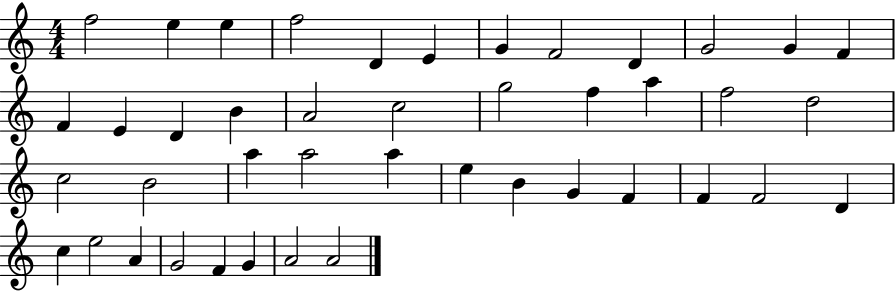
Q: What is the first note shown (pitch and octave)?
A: F5